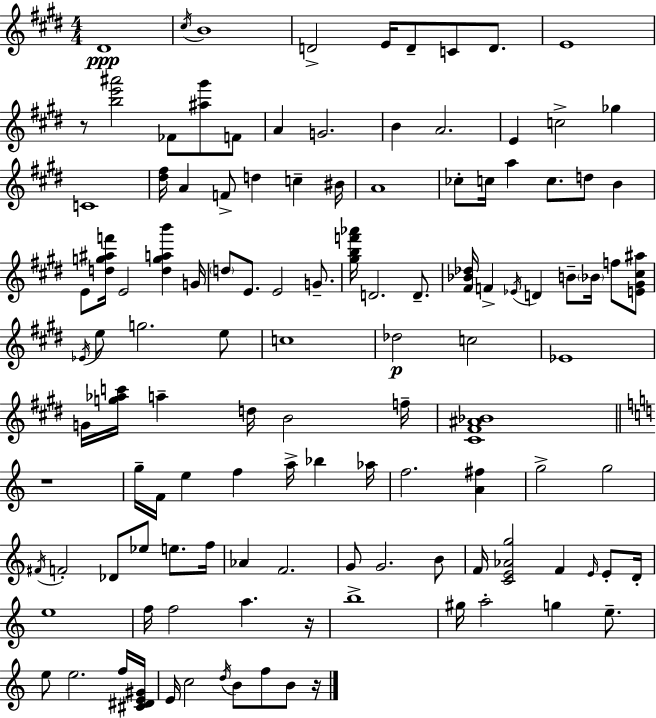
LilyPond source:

{
  \clef treble
  \numericTimeSignature
  \time 4/4
  \key e \major
  dis'1\ppp | \acciaccatura { cis''16 } b'1 | d'2-> e'16 d'8-- c'8 d'8. | e'1 | \break r8 <b'' e''' ais'''>2 fes'8 <ais'' gis'''>8 f'8 | a'4 g'2. | b'4 a'2. | e'4 c''2-> ges''4 | \break c'1 | <dis'' fis''>16 a'4 f'8-> d''4 c''4-- bis'16 | a'1 | ces''8-. c''16 a''4 c''8. d''8 b'4 | \break e'8 <d'' g'' ais'' f'''>16 e'2 <d'' g'' a'' b'''>4 g'16 | \parenthesize d''8 e'8. e'2 g'8.-- | <gis'' b'' f''' aes'''>16 d'2. d'8.-- | <fis' bes' des''>16 f'4-> \acciaccatura { ees'16 } d'4 b'8-- \parenthesize bes'16 f''8 <e' gis' cis'' ais''>8 | \break \acciaccatura { ees'16 } e''8 g''2. e''8 | c''1 | des''2\p c''2 | ees'1 | \break g'16 <g'' aes'' c'''>16 a''4-- d''16 b'2 f''16-- | <cis' fis' ais' bes'>1 | \bar "||" \break \key c \major r1 | g''16-- f'16 e''4 f''4 a''16-> bes''4 aes''16 | f''2. <a' fis''>4 | g''2-> g''2 | \break \acciaccatura { fis'16 } f'2-. des'8 ees''8 e''8. f''16 | aes'4 f'2. | g'8 g'2. b'8 | f'16 <c' e' aes' g''>2 f'4 \grace { e'16 } e'8-. d'16-. | \break e''1 | f''16 f''2 a''4. r16 | b''1-> | gis''16 a''2-. g''4 e''8.-- | \break e''8 e''2. f''16 <cis' dis' e' gis'>16 | e'16 c''2 \acciaccatura { d''16 } b'8 f''8 b'8 r16 | \bar "|."
}